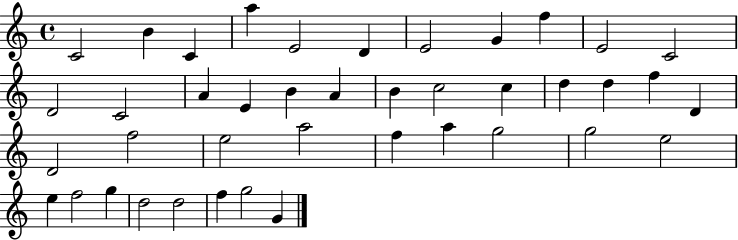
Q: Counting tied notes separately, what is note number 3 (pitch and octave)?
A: C4